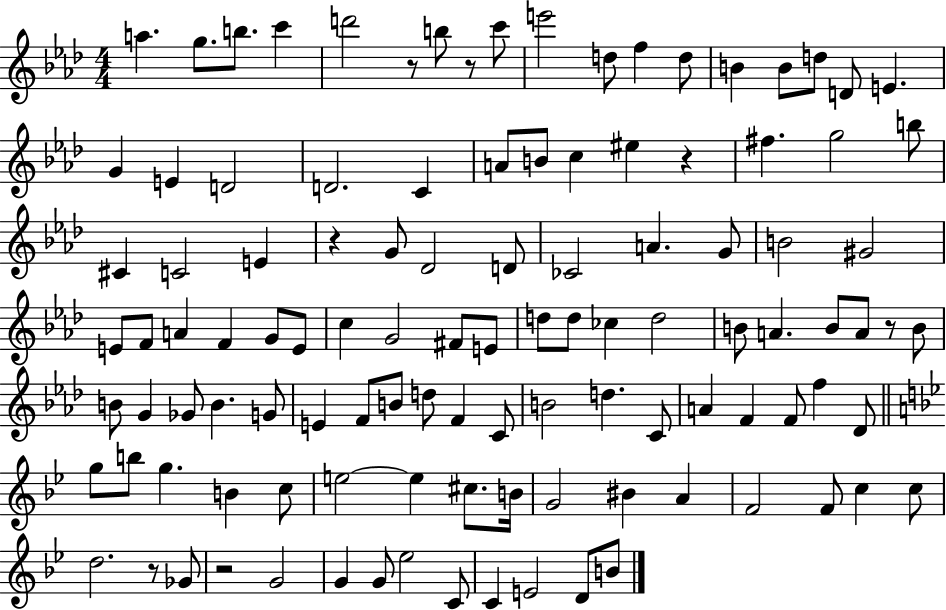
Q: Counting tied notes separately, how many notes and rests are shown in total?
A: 111